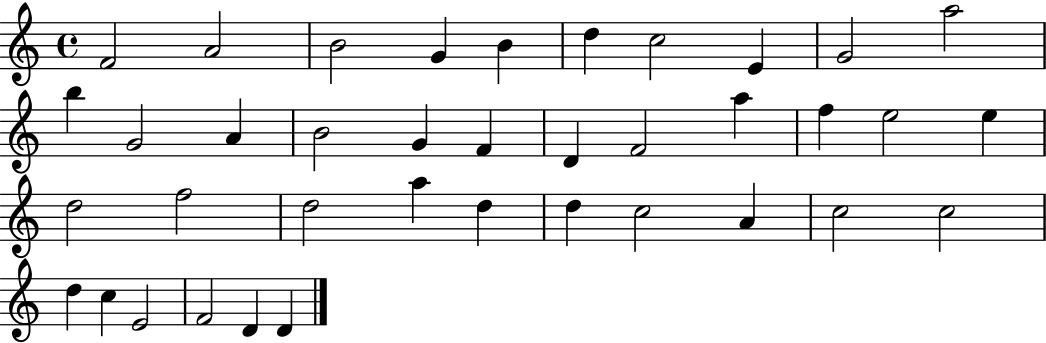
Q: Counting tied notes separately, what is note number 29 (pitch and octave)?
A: C5